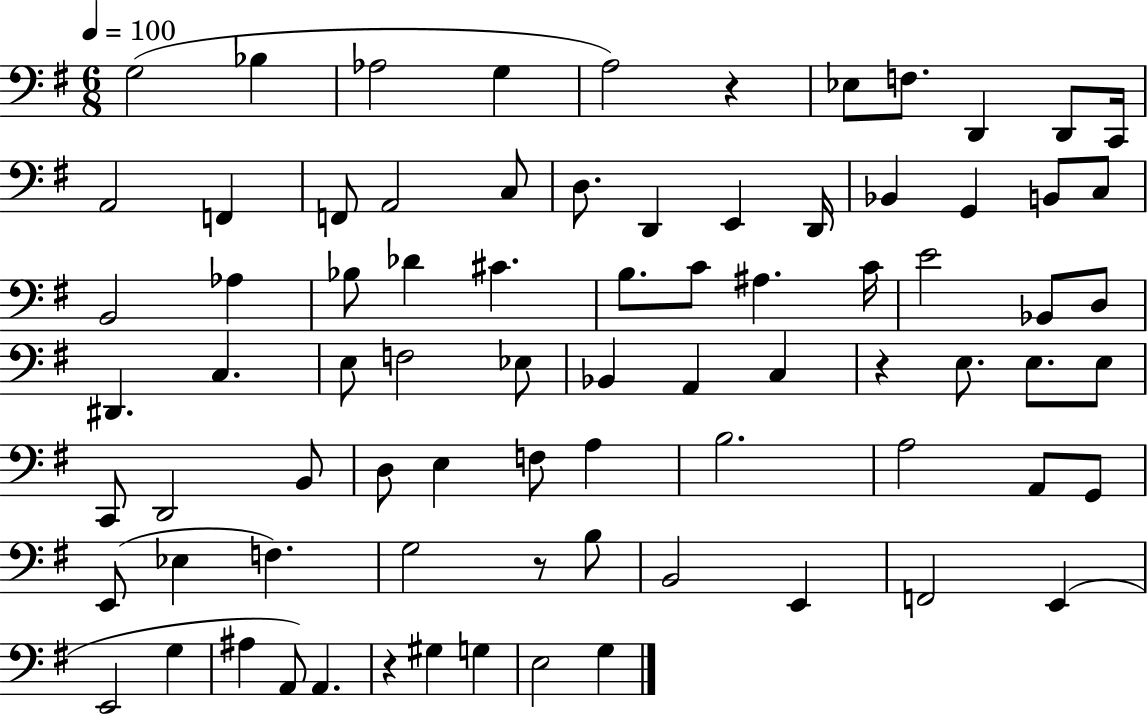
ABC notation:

X:1
T:
M:6/8
L:1/8
Q:1/4=100
K:G clef=bass
(G,4 _B,2 | _A,4 G,2 | A,4) z2 | _E, =F,3/2 D,,2 D,, C,,/2 |
A,,4 =F,,2 | =F,, A,,4 C, | D,3/2 D,,2 E,,2 D,,/2 | _B,,2 G,,2 =B,, C, |
B,,4 _A,2 | _B, _D2 ^C3 | B,3/2 C ^A,3 C/2 | E4 _B,, D, |
^D,,3 C,3 | E, =F,4 _E, | _B,,2 A,,2 C,2 | z2 E,3/2 E,3/2 E, |
C,, D,,4 B,, | D, E,2 =F, A,2 | B,6 | A,4 A,, G,, |
(E,, _E,2 =F,3) | G,4 z B, | B,,4 E,,2 | =F,,4 (E,,2 |
E,,4 G,2 | ^A,2 =A,,) =A,,3 | z2 ^G,2 =G,2 | E,4 G,2 |]